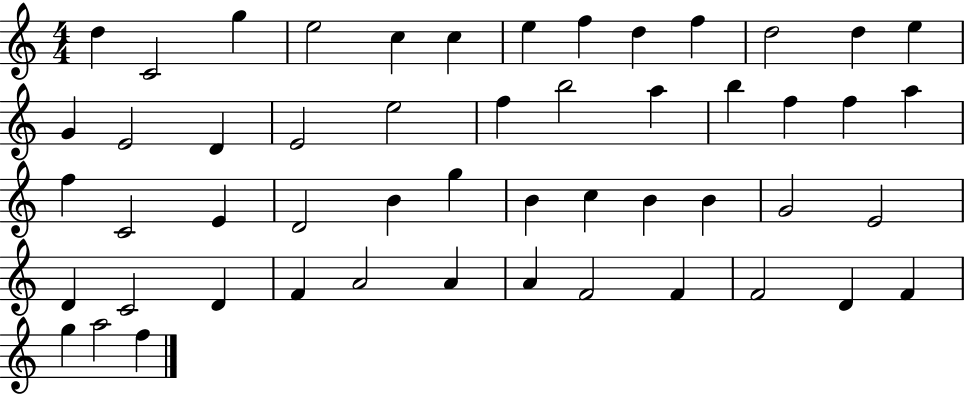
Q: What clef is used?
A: treble